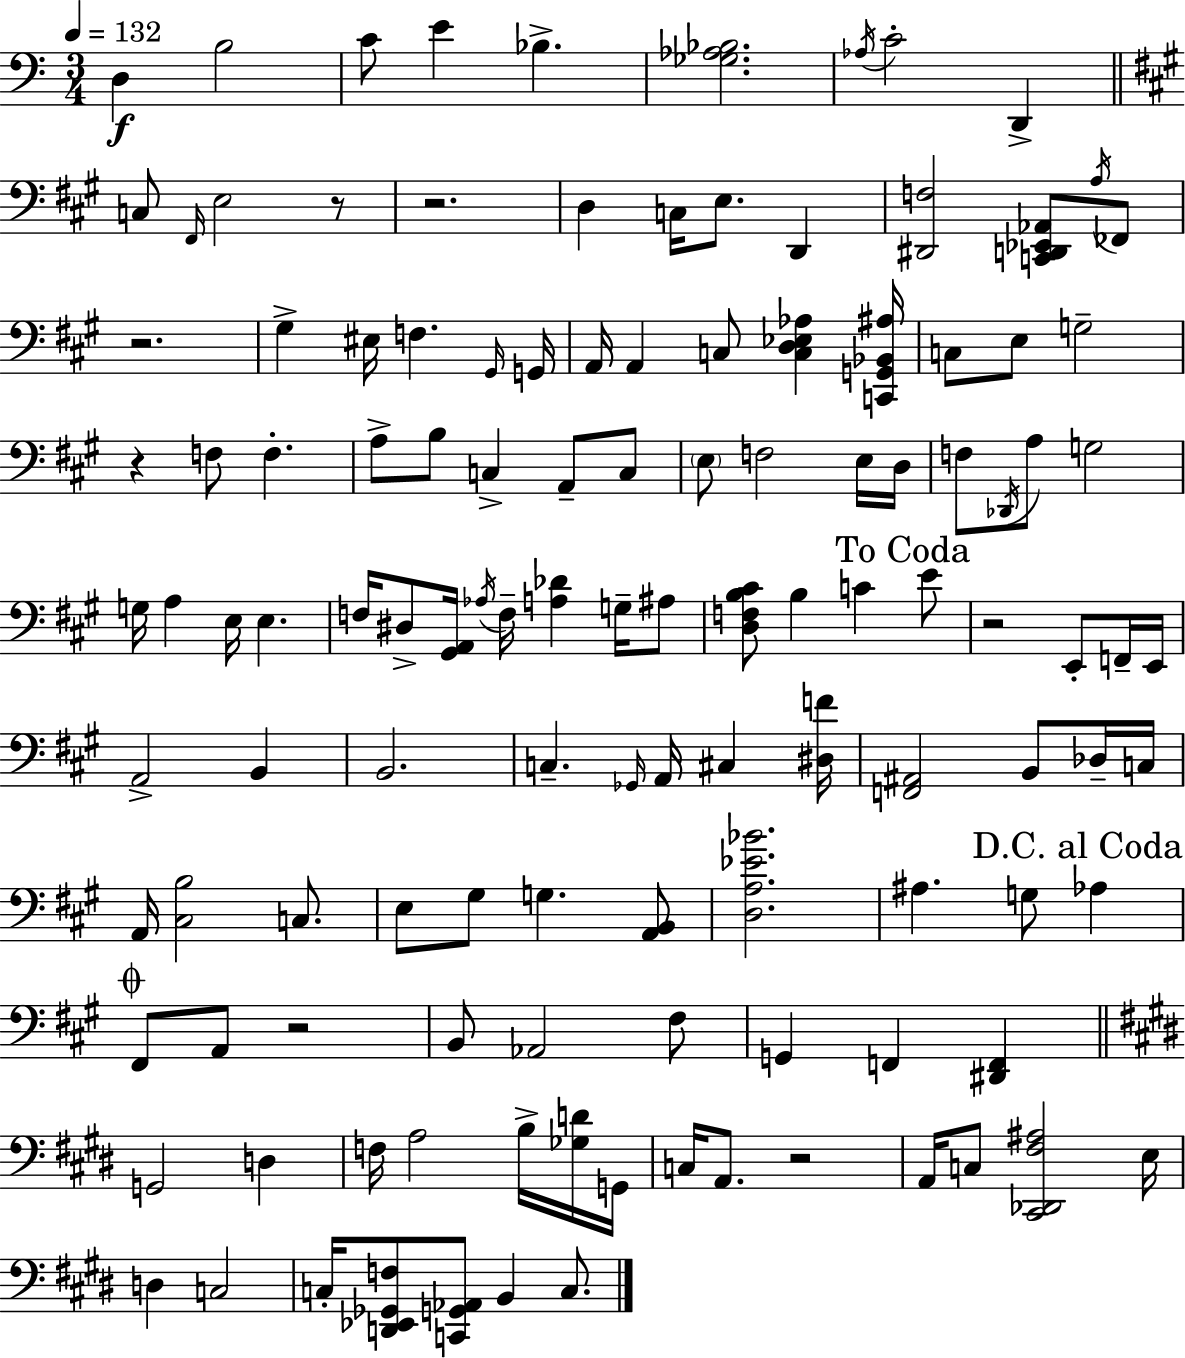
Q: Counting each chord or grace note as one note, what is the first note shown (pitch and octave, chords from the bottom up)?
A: D3